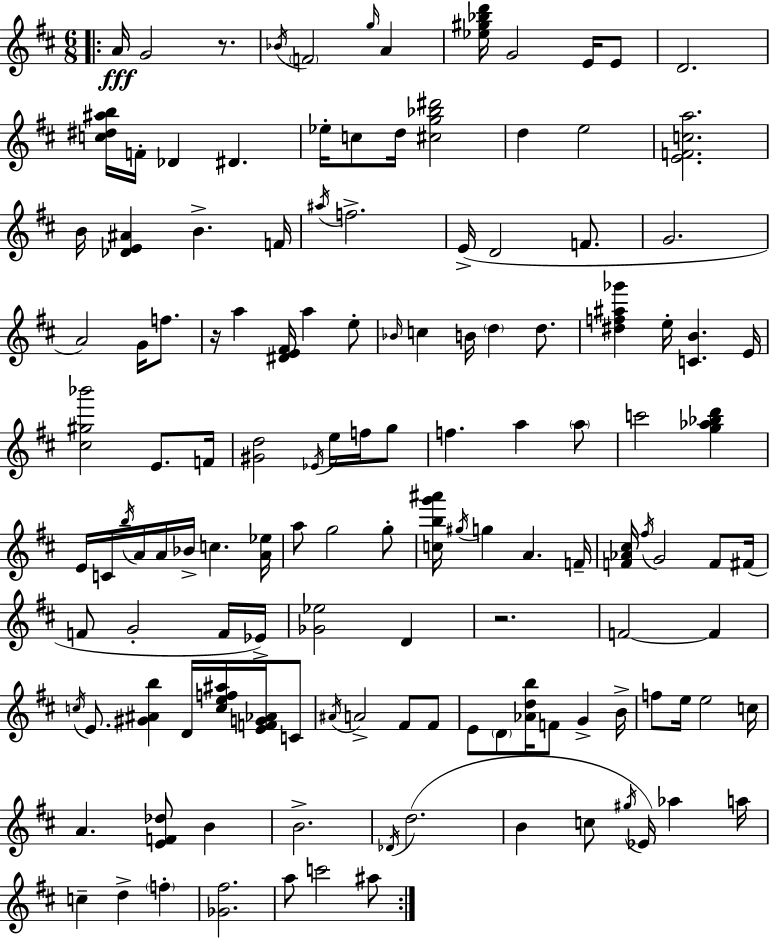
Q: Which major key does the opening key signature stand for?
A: D major